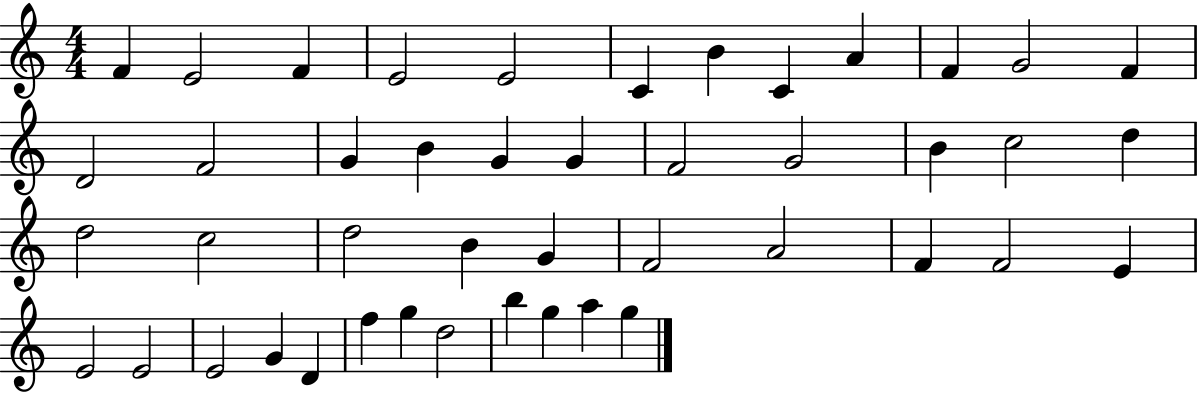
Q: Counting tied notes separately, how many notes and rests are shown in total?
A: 45